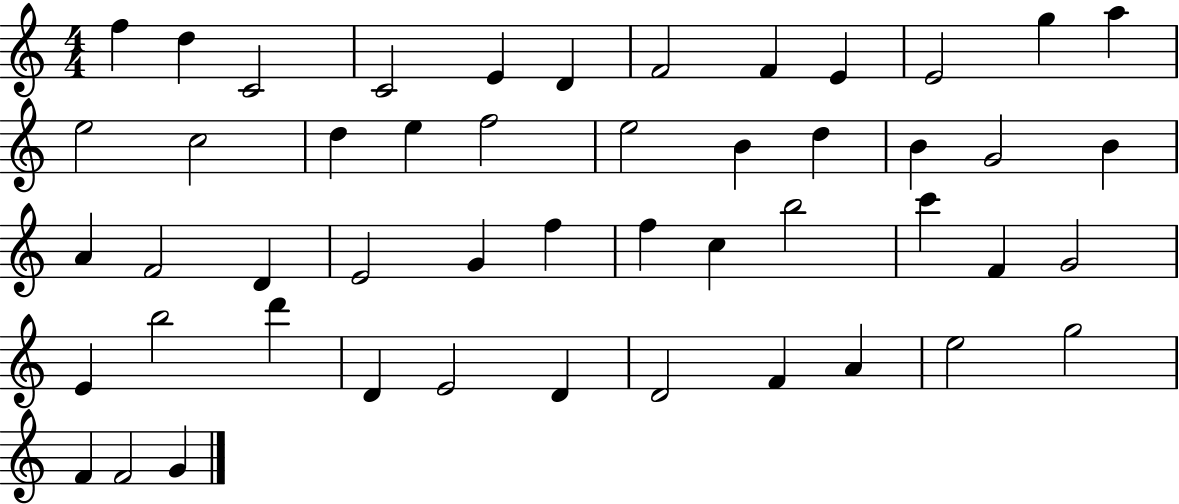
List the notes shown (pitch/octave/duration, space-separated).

F5/q D5/q C4/h C4/h E4/q D4/q F4/h F4/q E4/q E4/h G5/q A5/q E5/h C5/h D5/q E5/q F5/h E5/h B4/q D5/q B4/q G4/h B4/q A4/q F4/h D4/q E4/h G4/q F5/q F5/q C5/q B5/h C6/q F4/q G4/h E4/q B5/h D6/q D4/q E4/h D4/q D4/h F4/q A4/q E5/h G5/h F4/q F4/h G4/q